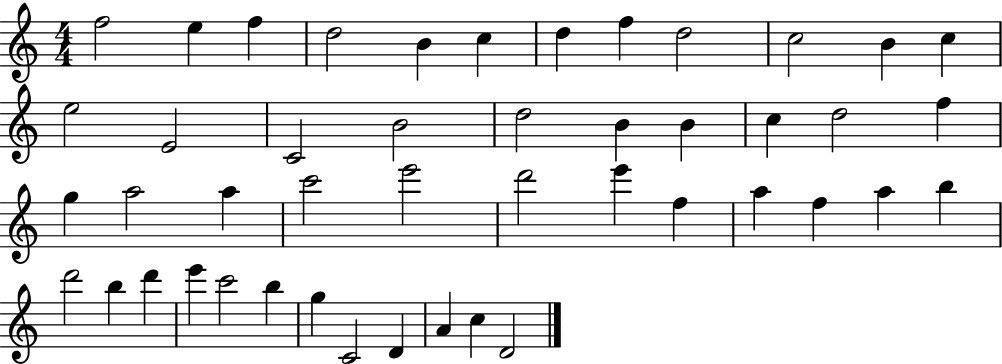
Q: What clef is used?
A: treble